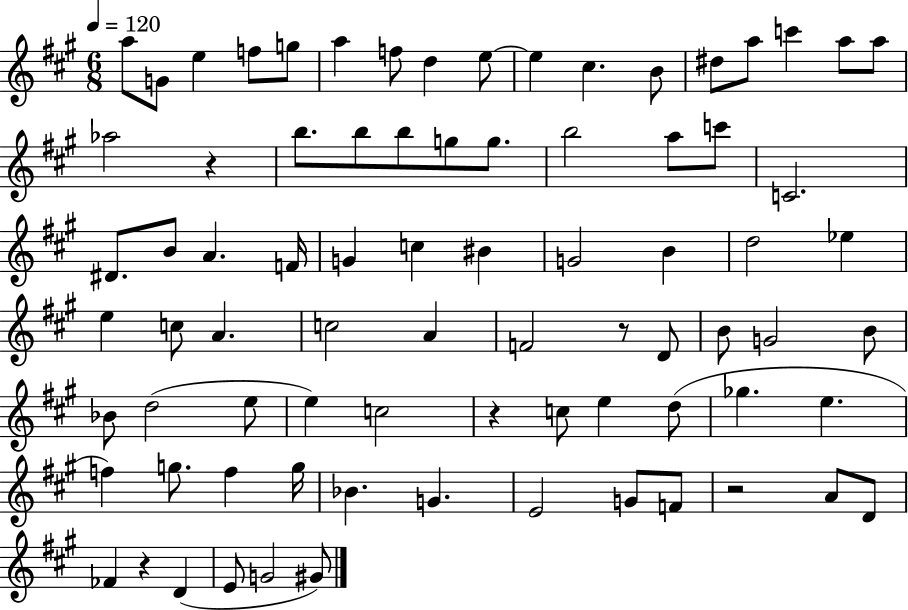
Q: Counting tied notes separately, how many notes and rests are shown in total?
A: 79